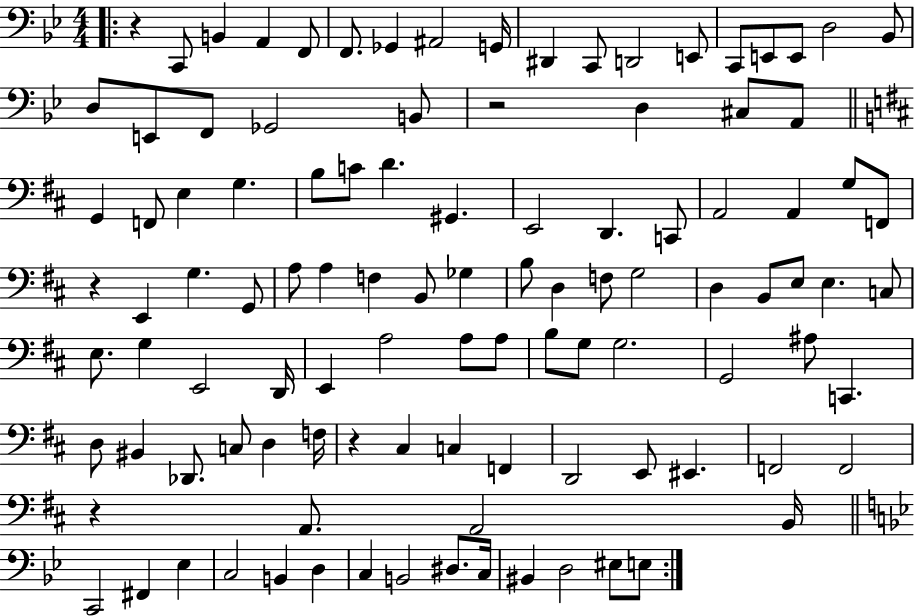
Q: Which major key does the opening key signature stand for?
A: Bb major